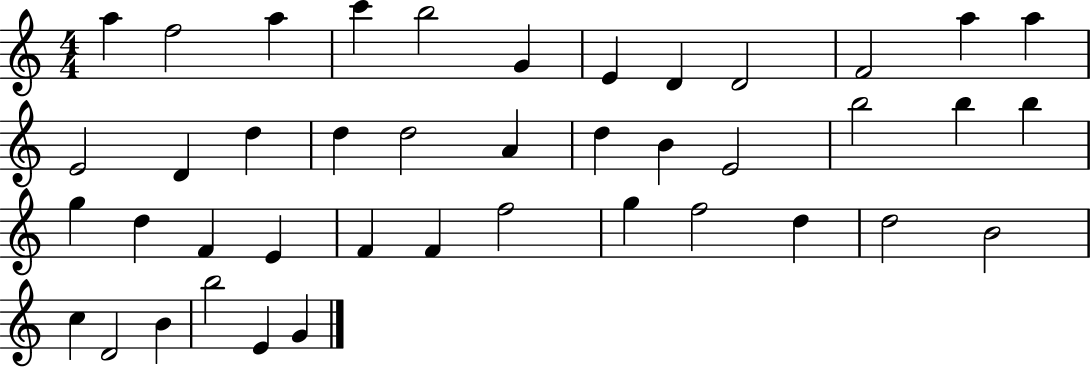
A5/q F5/h A5/q C6/q B5/h G4/q E4/q D4/q D4/h F4/h A5/q A5/q E4/h D4/q D5/q D5/q D5/h A4/q D5/q B4/q E4/h B5/h B5/q B5/q G5/q D5/q F4/q E4/q F4/q F4/q F5/h G5/q F5/h D5/q D5/h B4/h C5/q D4/h B4/q B5/h E4/q G4/q